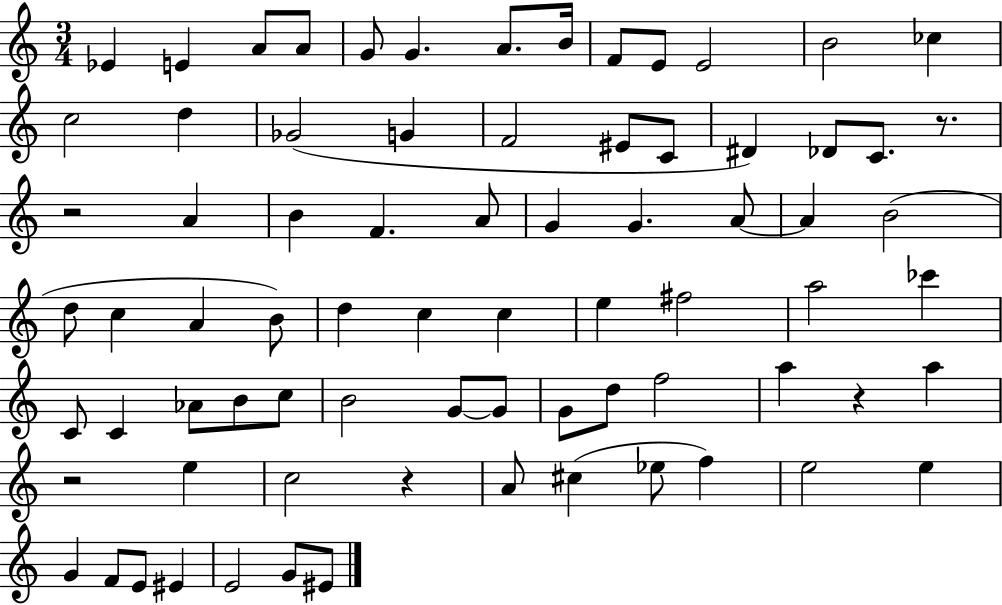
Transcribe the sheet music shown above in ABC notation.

X:1
T:
M:3/4
L:1/8
K:C
_E2 =E2 A A | G G3 A3/2 B/2 | F E E4 | B4 _c2 |
c4 d2 | (_G4 =G2 | F4 ^E C | ^D2) _D C3/2 z3/2 |
z4 A2 | B2 F3 A | G2 G3 A- | A2 (B4 |
d c2 A2 B) | d2 c2 c2 | e2 ^f4 | a4 _c'2 |
C C2 _A B c | B4 G- G | G d f4 | a2 z2 a2 |
z4 e2 | c4 z2 | A (^c2 _e f2) | e4 e2 |
G2 F E ^E2 | E4 G ^E |]